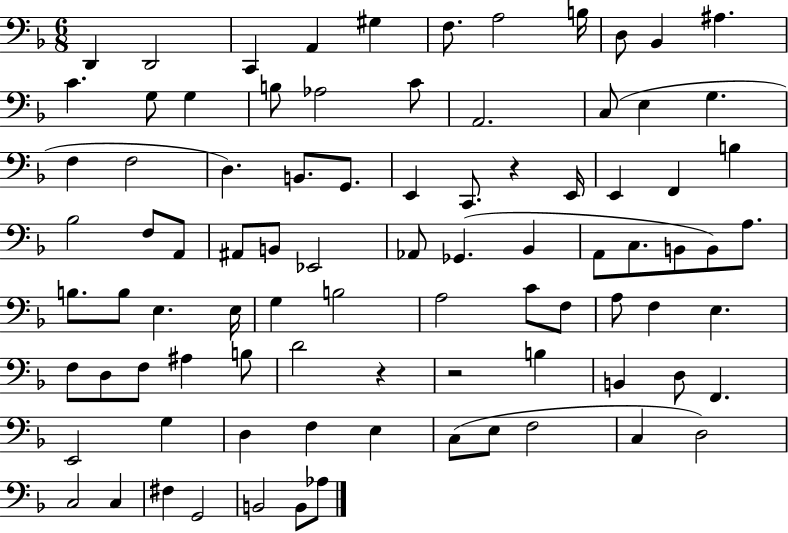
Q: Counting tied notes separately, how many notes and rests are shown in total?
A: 88